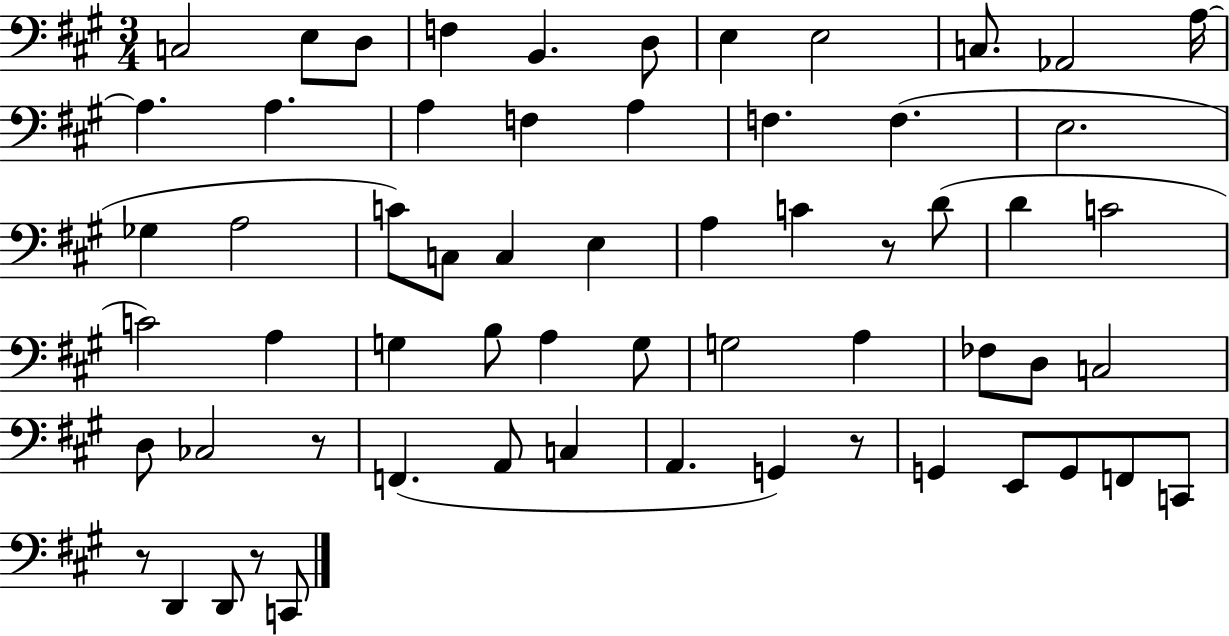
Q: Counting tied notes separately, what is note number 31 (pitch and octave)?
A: C4